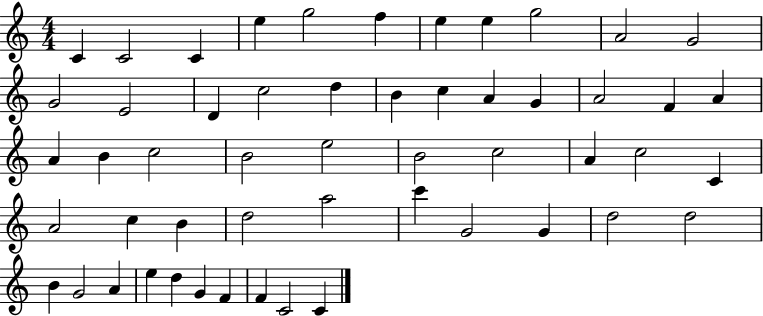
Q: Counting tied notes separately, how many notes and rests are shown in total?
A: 53